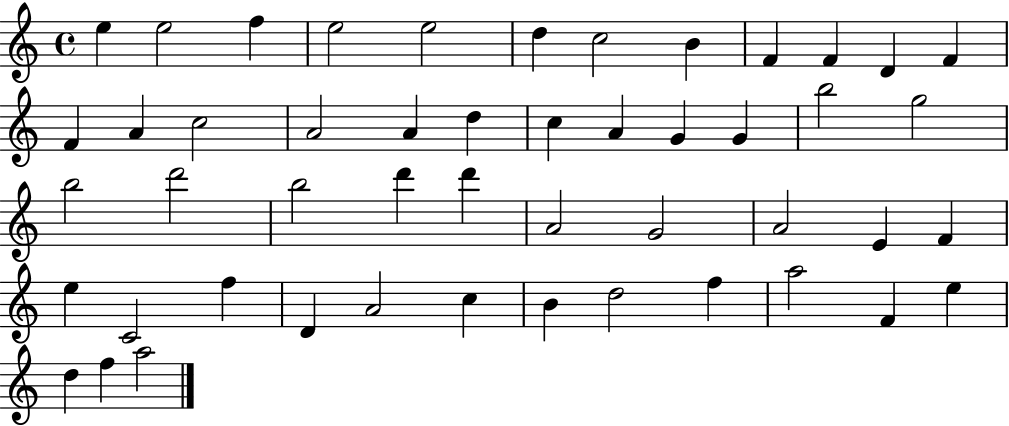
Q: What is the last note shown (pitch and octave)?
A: A5